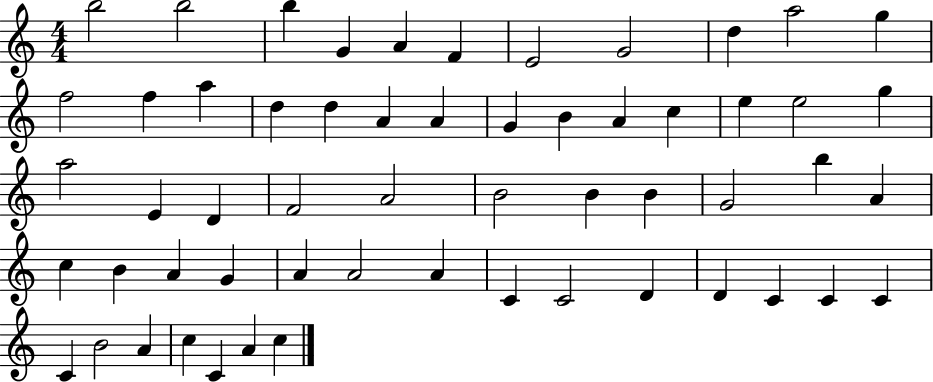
{
  \clef treble
  \numericTimeSignature
  \time 4/4
  \key c \major
  b''2 b''2 | b''4 g'4 a'4 f'4 | e'2 g'2 | d''4 a''2 g''4 | \break f''2 f''4 a''4 | d''4 d''4 a'4 a'4 | g'4 b'4 a'4 c''4 | e''4 e''2 g''4 | \break a''2 e'4 d'4 | f'2 a'2 | b'2 b'4 b'4 | g'2 b''4 a'4 | \break c''4 b'4 a'4 g'4 | a'4 a'2 a'4 | c'4 c'2 d'4 | d'4 c'4 c'4 c'4 | \break c'4 b'2 a'4 | c''4 c'4 a'4 c''4 | \bar "|."
}